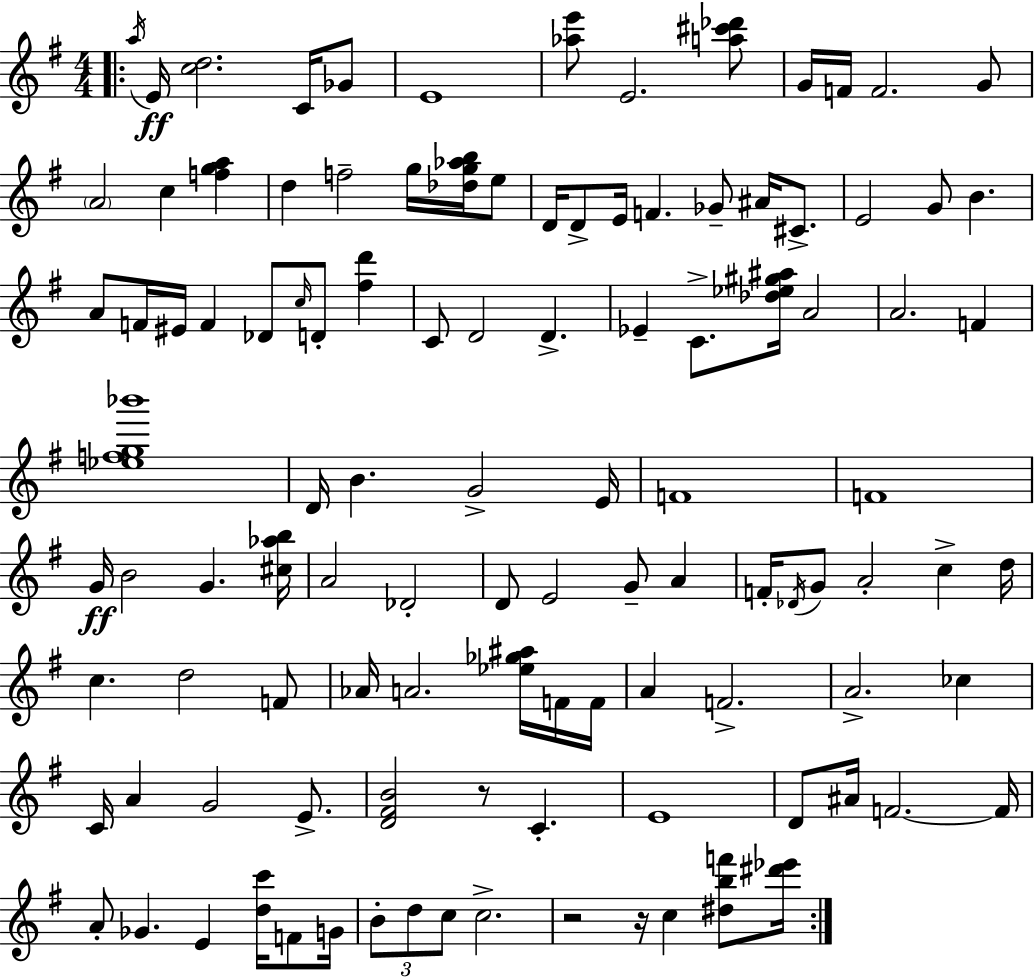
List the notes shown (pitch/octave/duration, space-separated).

{A5/s} E4/s [C5,D5]/h. C4/s Gb4/e E4/w [Ab5,E6]/e E4/h. [A5,C#6,Db6]/e G4/s F4/s F4/h. G4/e A4/h C5/q [F5,G5,A5]/q D5/q F5/h G5/s [Db5,G5,Ab5,B5]/s E5/e D4/s D4/e E4/s F4/q. Gb4/e A#4/s C#4/e. E4/h G4/e B4/q. A4/e F4/s E#4/s F4/q Db4/e {C5/s} D4/e [F#5,D6]/q C4/e D4/h D4/q. Eb4/q C4/e. [Db5,Eb5,G#5,A#5]/s A4/h A4/h. F4/q [Eb5,F5,G5,Bb6]/w D4/s B4/q. G4/h E4/s F4/w F4/w G4/s B4/h G4/q. [C#5,Ab5,B5]/s A4/h Db4/h D4/e E4/h G4/e A4/q F4/s {Db4/s} G4/e A4/h C5/q D5/s C5/q. D5/h F4/e Ab4/s A4/h. [Eb5,Gb5,A#5]/s F4/s F4/s A4/q F4/h. A4/h. Cb5/q C4/s A4/q G4/h E4/e. [D4,F#4,B4]/h R/e C4/q. E4/w D4/e A#4/s F4/h. F4/s A4/e Gb4/q. E4/q [D5,C6]/s F4/e G4/s 3(B4/e D5/e C5/e) C5/h. R/h R/s C5/q [D#5,B5,F6]/e [D#6,Eb6]/s